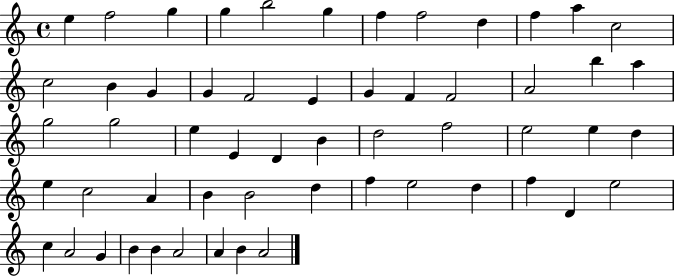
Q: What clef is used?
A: treble